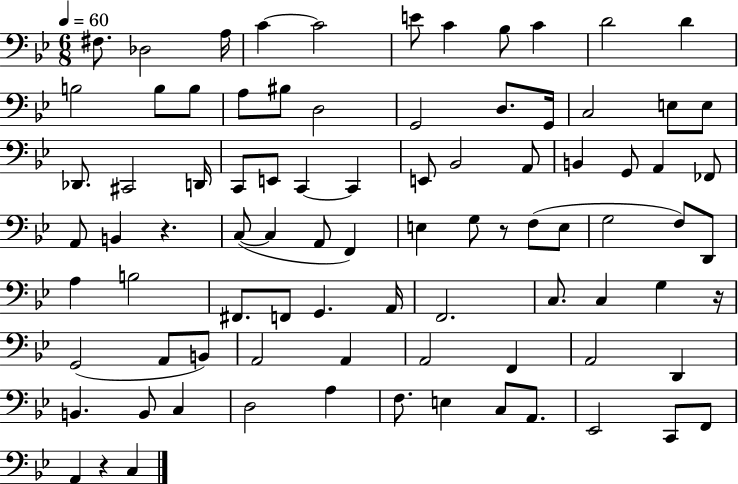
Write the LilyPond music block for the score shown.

{
  \clef bass
  \numericTimeSignature
  \time 6/8
  \key bes \major
  \tempo 4 = 60
  fis8. des2 a16 | c'4~ c'2 | e'8 c'4 bes8 c'4 | d'2 d'4 | \break b2 b8 b8 | a8 bis8 d2 | g,2 d8. g,16 | c2 e8 e8 | \break des,8. cis,2 d,16 | c,8 e,8 c,4~ c,4 | e,8 bes,2 a,8 | b,4 g,8 a,4 fes,8 | \break a,8 b,4 r4. | c8~( c4 a,8 f,4) | e4 g8 r8 f8( e8 | g2 f8) d,8 | \break a4 b2 | fis,8. f,8 g,4. a,16 | f,2. | c8. c4 g4 r16 | \break g,2( a,8 b,8) | a,2 a,4 | a,2 f,4 | a,2 d,4 | \break b,4. b,8 c4 | d2 a4 | f8. e4 c8 a,8. | ees,2 c,8 f,8 | \break a,4 r4 c4 | \bar "|."
}